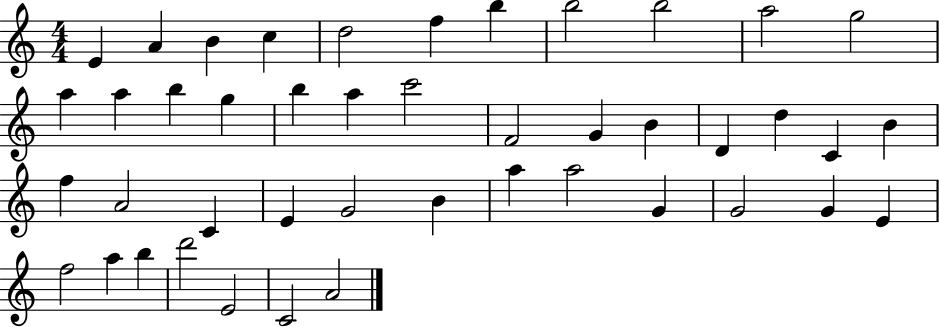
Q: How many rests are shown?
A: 0